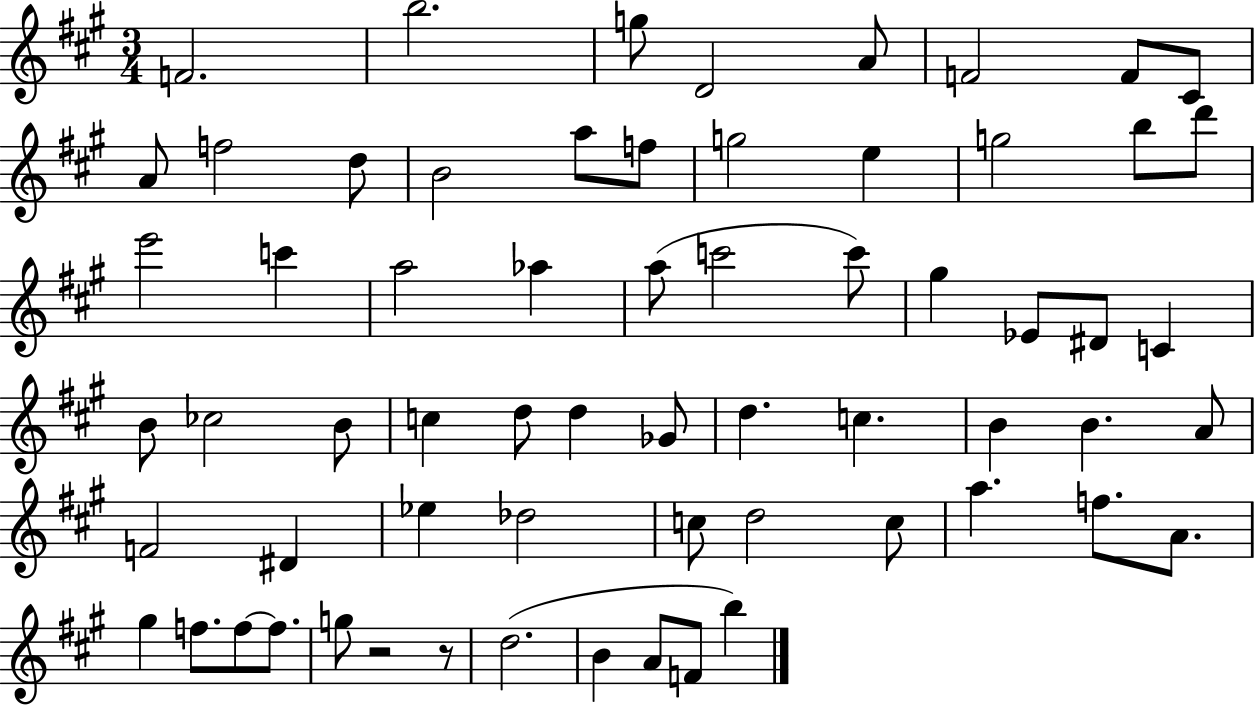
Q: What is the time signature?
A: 3/4